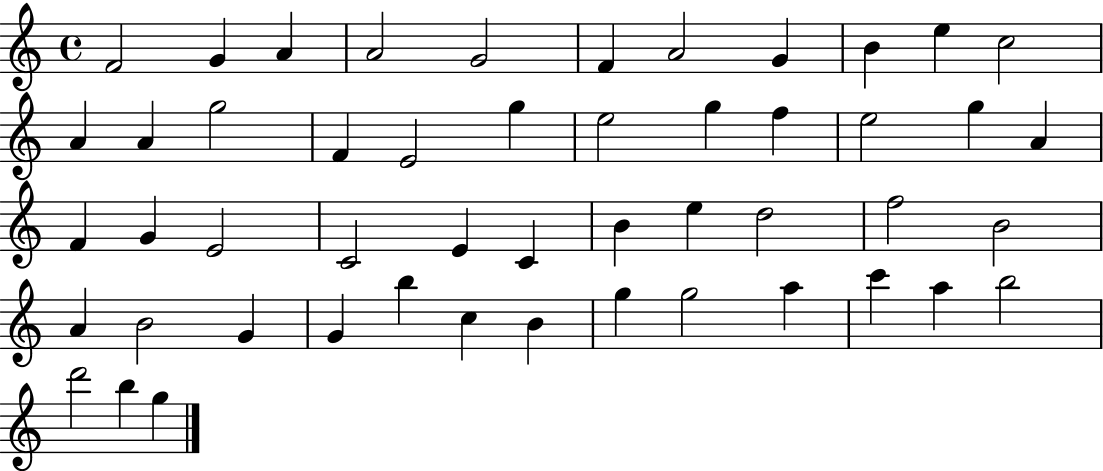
F4/h G4/q A4/q A4/h G4/h F4/q A4/h G4/q B4/q E5/q C5/h A4/q A4/q G5/h F4/q E4/h G5/q E5/h G5/q F5/q E5/h G5/q A4/q F4/q G4/q E4/h C4/h E4/q C4/q B4/q E5/q D5/h F5/h B4/h A4/q B4/h G4/q G4/q B5/q C5/q B4/q G5/q G5/h A5/q C6/q A5/q B5/h D6/h B5/q G5/q